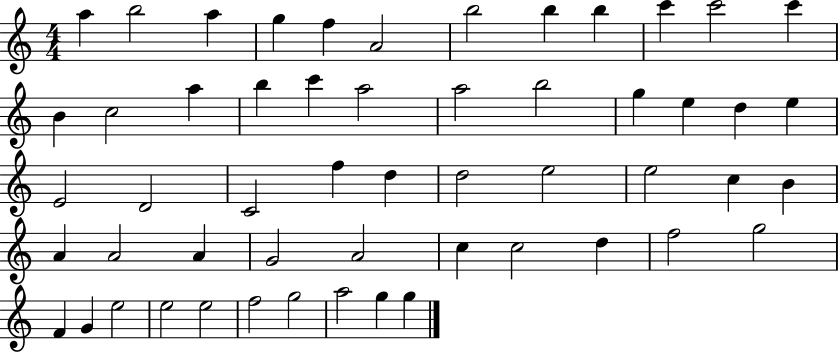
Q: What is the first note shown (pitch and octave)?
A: A5